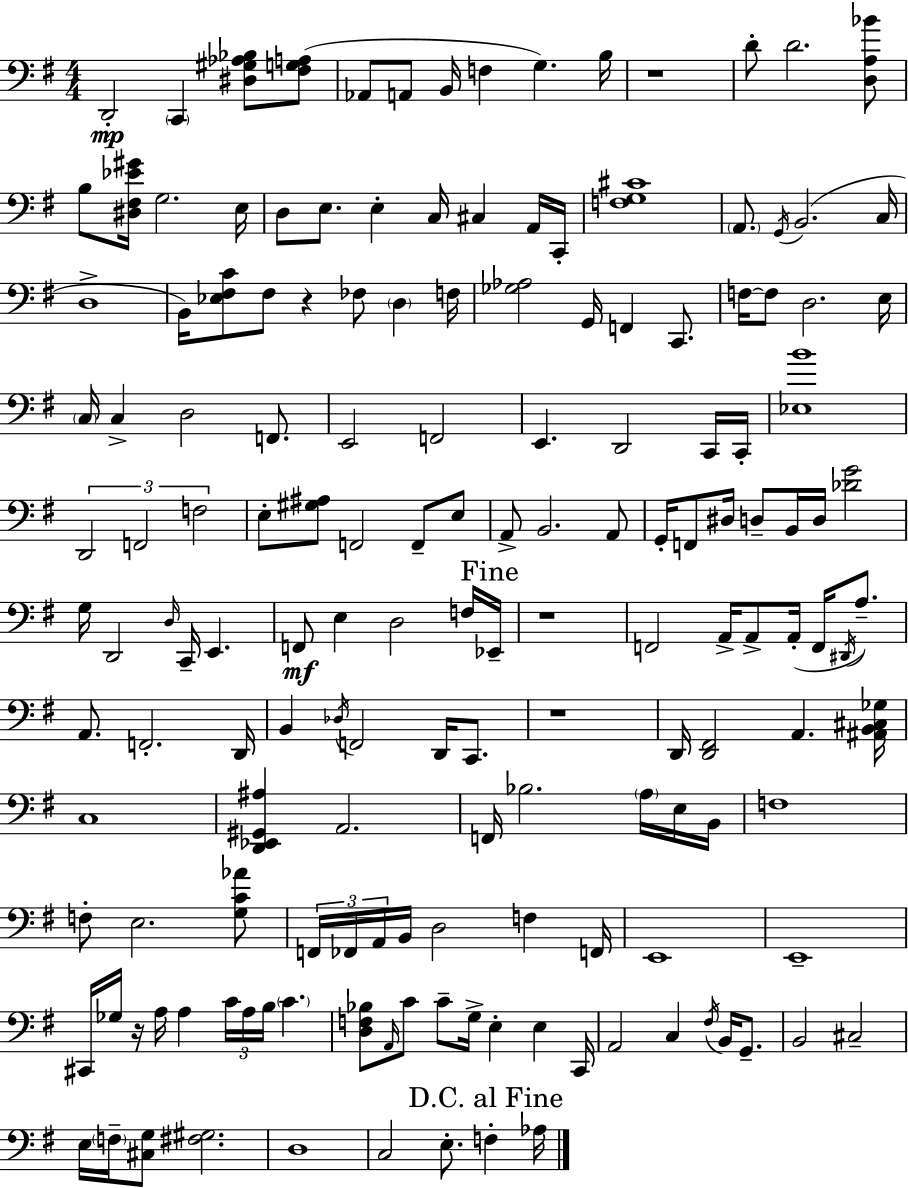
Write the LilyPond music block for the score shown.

{
  \clef bass
  \numericTimeSignature
  \time 4/4
  \key e \minor
  d,2-.\mp \parenthesize c,4 <dis gis aes bes>8 <fis g a>8( | aes,8 a,8 b,16 f4 g4.) b16 | r1 | d'8-. d'2. <d a bes'>8 | \break b8 <dis fis ees' gis'>16 g2. e16 | d8 e8. e4-. c16 cis4 a,16 c,16-. | <f g cis'>1 | \parenthesize a,8. \acciaccatura { g,16 } b,2.( c16 | \break d1-> | b,16) <ees fis c'>8 fis8 r4 fes8 \parenthesize d4 f16 | <ges aes>2 g,16 f,4 c,8. | f16~ f8 d2. e16 | \break \parenthesize c16 c4-> d2 f,8. | e,2 f,2 | e,4. d,2 c,16 c,16-. | <ees b'>1 | \break \tuplet 3/2 { d,2 f,2 f2 } | e8-. <gis ais>8 f,2 f,8-- e8 | a,8-> b,2. a,8 | g,16-. f,8 dis16 d8-- b,16 d16 <des' g'>2 | \break g16 d,2 \grace { d16 } c,16-- e,4. | f,8\mf e4 d2 f16 ees,16-- | \once \override Score.RehearsalMark.break-visibility = #begin-of-line-invisible \once \override Score.RehearsalMark.self-alignment-X = #RIGHT \mark "Fine" r1 | f,2 a,16-> a,8-> a,16-.( f,16 \acciaccatura { dis,16 }) a8.-- | \break a,8. f,2.-. d,16 | b,4 \acciaccatura { des16 } f,2 d,16 c,8. | r1 | d,16 <d, fis,>2 a,4. <ais, b, cis ges>16 | \break c1 | <d, ees, gis, ais>4 a,2. | f,16 bes2. \parenthesize a16 e16 b,16 | f1 | \break f8-. e2. <g c' aes'>8 | \tuplet 3/2 { f,16 fes,16 a,16 } b,16 d2 f4 f,16 | e,1 | e,1-- | \break cis,16 ges16 r16 a16 a4 \tuplet 3/2 { c'16 a16 b16 } \parenthesize c'4. | <d f bes>8 \grace { a,16 } c'8 c'8-- g16-> e4-. e4 c,16 | a,2 c4 \acciaccatura { fis16 } b,16 g,8.-- | b,2 cis2-- | \break e16 \parenthesize f16-- <cis g>8 <fis gis>2. | d1 | c2 e8.-. f4-. aes16 | \once \override Score.RehearsalMark.break-visibility = #begin-of-line-invisible \once \override Score.RehearsalMark.self-alignment-X = #RIGHT \mark "D.C. al Fine" \bar "|."
}